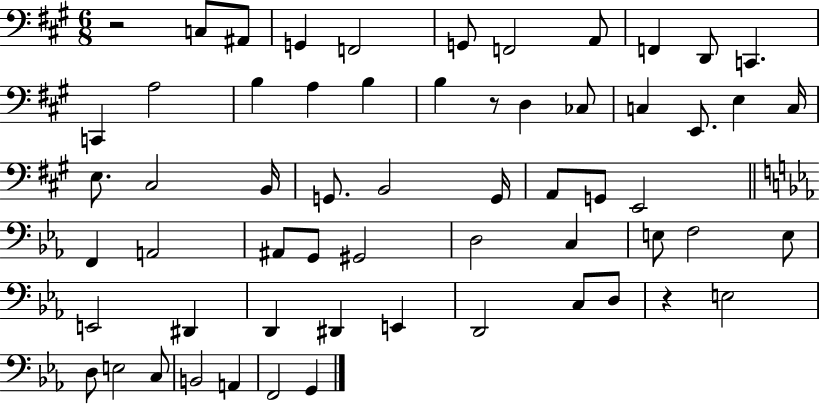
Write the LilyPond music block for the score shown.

{
  \clef bass
  \numericTimeSignature
  \time 6/8
  \key a \major
  r2 c8 ais,8 | g,4 f,2 | g,8 f,2 a,8 | f,4 d,8 c,4. | \break c,4 a2 | b4 a4 b4 | b4 r8 d4 ces8 | c4 e,8. e4 c16 | \break e8. cis2 b,16 | g,8. b,2 g,16 | a,8 g,8 e,2 | \bar "||" \break \key ees \major f,4 a,2 | ais,8 g,8 gis,2 | d2 c4 | e8 f2 e8 | \break e,2 dis,4 | d,4 dis,4 e,4 | d,2 c8 d8 | r4 e2 | \break d8 e2 c8 | b,2 a,4 | f,2 g,4 | \bar "|."
}